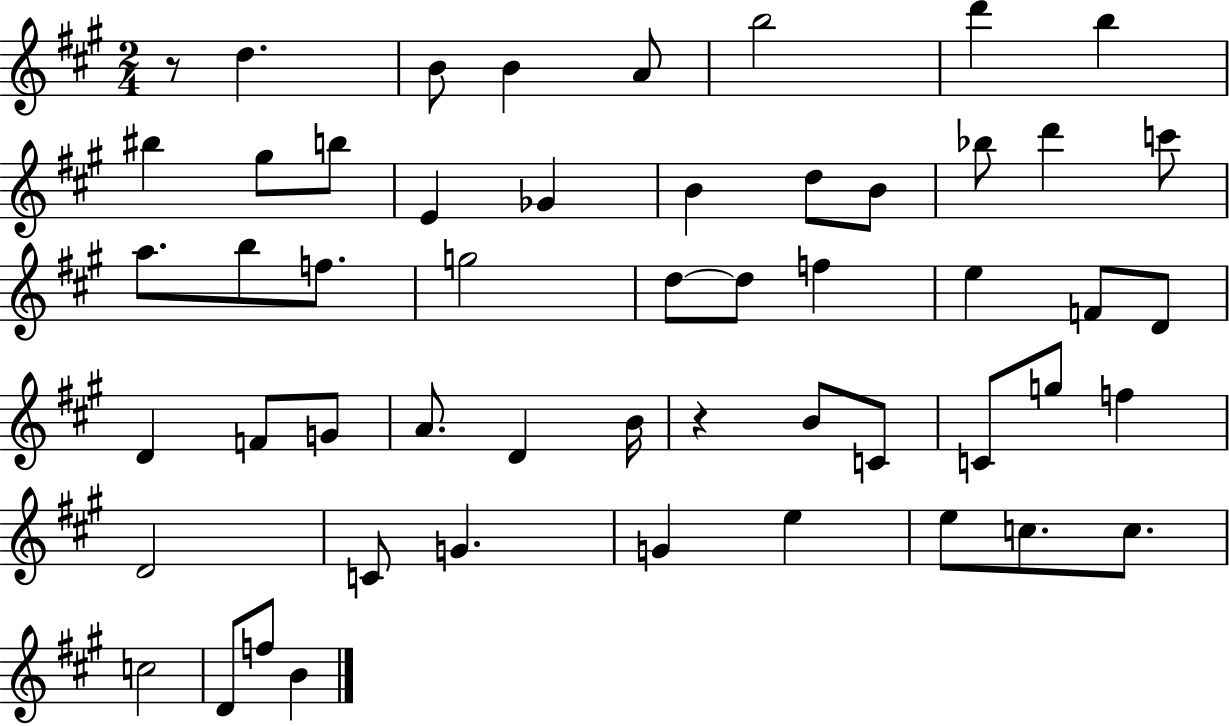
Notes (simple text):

R/e D5/q. B4/e B4/q A4/e B5/h D6/q B5/q B#5/q G#5/e B5/e E4/q Gb4/q B4/q D5/e B4/e Bb5/e D6/q C6/e A5/e. B5/e F5/e. G5/h D5/e D5/e F5/q E5/q F4/e D4/e D4/q F4/e G4/e A4/e. D4/q B4/s R/q B4/e C4/e C4/e G5/e F5/q D4/h C4/e G4/q. G4/q E5/q E5/e C5/e. C5/e. C5/h D4/e F5/e B4/q